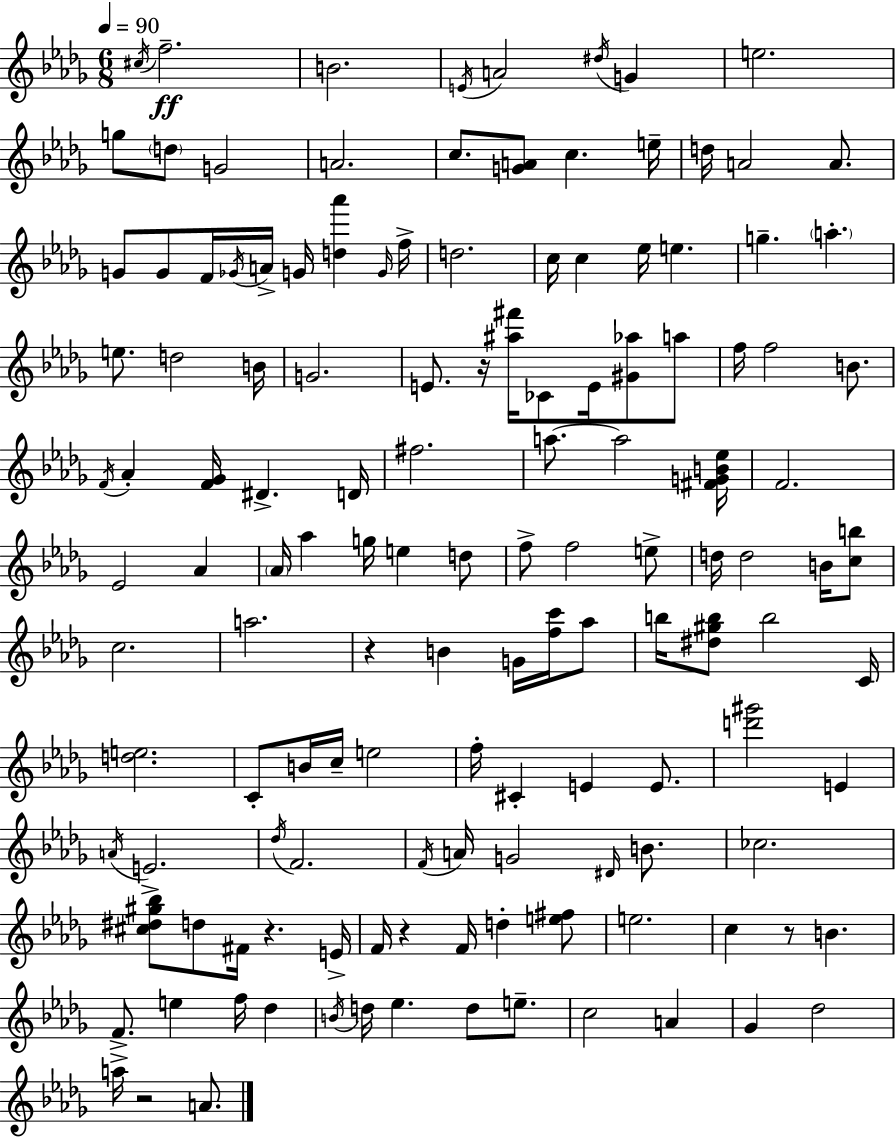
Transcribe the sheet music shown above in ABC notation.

X:1
T:
M:6/8
L:1/8
Q:1/4=90
K:Bbm
{/^c/2} !ff!!tenuto!f6 | =B6 | {/=E/2} =A4 {/^d/2} =G2 | =e6 |
=g =d =G4 | =A6 | c3/2 [=G=A] c3 !tenuto!=e/2 | =d/2 =A4 =A3/2 |
=G =G F/2 {/_G/2} !accent!=A/2 =G/2 [=d_a']2 {=G/2} !accent!f/2 | =d6 | c/2 c2 e/2 =e3 | !tenuto!=g3 .=a3 |
=e3/2 =d4 =B/2 | =G6 | =E3/2 z/2 [^a^f']/2 _C =E/2 [^G_a] =a | f/2 f4 =B3/2 |
{/F/2} .A2 [FG]/2 !accent!^D3 =D/2 | ^f6 | =a3/2- =a4 [^F=G=Be]/2 | F6 |
E4 A2 | A/2 a2 =g/2 =e2 =d | !accent!f f4 !accent!=e | =d/2 =d4 =B/2 [c=b] |
c6 | =a6 | z2 =B2 =G/2 [fc']/2 a | =b/2 [^d^g=b] =b4 C/2 |
[=d=e]6 | .C =B/2 !tenuto!c/2 =e4 | .f/2 .^C2 =E2 =E3/2 | [=d'^g']4 =E2 |
{/=A/2} !accent!=E6 | {/d/2} F6 | {/F/2} =A/2 =G4 {^D/2} =B3/2 | _c6 |
[^c^d^gb] =d ^F/2 z3 !accent!=E/2 | F/2 z2 F/2 .=d2 [=e^f] | =e6 | c2 z =B3 |
!accent!F3/2 =e2 f/2 d2 | {/=B/2} =d/2 e3 =d !tenuto!=e3/2 | c4 =A2 | G2 d4 |
!accent!=a/2 z4 =A3/2 |]